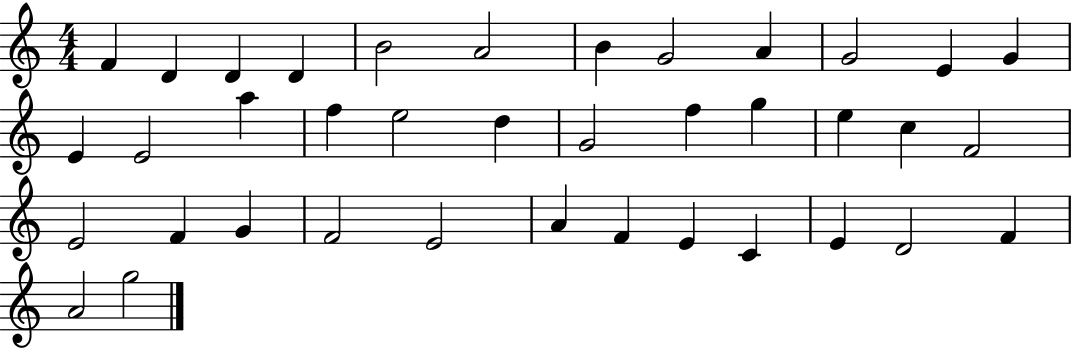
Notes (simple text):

F4/q D4/q D4/q D4/q B4/h A4/h B4/q G4/h A4/q G4/h E4/q G4/q E4/q E4/h A5/q F5/q E5/h D5/q G4/h F5/q G5/q E5/q C5/q F4/h E4/h F4/q G4/q F4/h E4/h A4/q F4/q E4/q C4/q E4/q D4/h F4/q A4/h G5/h